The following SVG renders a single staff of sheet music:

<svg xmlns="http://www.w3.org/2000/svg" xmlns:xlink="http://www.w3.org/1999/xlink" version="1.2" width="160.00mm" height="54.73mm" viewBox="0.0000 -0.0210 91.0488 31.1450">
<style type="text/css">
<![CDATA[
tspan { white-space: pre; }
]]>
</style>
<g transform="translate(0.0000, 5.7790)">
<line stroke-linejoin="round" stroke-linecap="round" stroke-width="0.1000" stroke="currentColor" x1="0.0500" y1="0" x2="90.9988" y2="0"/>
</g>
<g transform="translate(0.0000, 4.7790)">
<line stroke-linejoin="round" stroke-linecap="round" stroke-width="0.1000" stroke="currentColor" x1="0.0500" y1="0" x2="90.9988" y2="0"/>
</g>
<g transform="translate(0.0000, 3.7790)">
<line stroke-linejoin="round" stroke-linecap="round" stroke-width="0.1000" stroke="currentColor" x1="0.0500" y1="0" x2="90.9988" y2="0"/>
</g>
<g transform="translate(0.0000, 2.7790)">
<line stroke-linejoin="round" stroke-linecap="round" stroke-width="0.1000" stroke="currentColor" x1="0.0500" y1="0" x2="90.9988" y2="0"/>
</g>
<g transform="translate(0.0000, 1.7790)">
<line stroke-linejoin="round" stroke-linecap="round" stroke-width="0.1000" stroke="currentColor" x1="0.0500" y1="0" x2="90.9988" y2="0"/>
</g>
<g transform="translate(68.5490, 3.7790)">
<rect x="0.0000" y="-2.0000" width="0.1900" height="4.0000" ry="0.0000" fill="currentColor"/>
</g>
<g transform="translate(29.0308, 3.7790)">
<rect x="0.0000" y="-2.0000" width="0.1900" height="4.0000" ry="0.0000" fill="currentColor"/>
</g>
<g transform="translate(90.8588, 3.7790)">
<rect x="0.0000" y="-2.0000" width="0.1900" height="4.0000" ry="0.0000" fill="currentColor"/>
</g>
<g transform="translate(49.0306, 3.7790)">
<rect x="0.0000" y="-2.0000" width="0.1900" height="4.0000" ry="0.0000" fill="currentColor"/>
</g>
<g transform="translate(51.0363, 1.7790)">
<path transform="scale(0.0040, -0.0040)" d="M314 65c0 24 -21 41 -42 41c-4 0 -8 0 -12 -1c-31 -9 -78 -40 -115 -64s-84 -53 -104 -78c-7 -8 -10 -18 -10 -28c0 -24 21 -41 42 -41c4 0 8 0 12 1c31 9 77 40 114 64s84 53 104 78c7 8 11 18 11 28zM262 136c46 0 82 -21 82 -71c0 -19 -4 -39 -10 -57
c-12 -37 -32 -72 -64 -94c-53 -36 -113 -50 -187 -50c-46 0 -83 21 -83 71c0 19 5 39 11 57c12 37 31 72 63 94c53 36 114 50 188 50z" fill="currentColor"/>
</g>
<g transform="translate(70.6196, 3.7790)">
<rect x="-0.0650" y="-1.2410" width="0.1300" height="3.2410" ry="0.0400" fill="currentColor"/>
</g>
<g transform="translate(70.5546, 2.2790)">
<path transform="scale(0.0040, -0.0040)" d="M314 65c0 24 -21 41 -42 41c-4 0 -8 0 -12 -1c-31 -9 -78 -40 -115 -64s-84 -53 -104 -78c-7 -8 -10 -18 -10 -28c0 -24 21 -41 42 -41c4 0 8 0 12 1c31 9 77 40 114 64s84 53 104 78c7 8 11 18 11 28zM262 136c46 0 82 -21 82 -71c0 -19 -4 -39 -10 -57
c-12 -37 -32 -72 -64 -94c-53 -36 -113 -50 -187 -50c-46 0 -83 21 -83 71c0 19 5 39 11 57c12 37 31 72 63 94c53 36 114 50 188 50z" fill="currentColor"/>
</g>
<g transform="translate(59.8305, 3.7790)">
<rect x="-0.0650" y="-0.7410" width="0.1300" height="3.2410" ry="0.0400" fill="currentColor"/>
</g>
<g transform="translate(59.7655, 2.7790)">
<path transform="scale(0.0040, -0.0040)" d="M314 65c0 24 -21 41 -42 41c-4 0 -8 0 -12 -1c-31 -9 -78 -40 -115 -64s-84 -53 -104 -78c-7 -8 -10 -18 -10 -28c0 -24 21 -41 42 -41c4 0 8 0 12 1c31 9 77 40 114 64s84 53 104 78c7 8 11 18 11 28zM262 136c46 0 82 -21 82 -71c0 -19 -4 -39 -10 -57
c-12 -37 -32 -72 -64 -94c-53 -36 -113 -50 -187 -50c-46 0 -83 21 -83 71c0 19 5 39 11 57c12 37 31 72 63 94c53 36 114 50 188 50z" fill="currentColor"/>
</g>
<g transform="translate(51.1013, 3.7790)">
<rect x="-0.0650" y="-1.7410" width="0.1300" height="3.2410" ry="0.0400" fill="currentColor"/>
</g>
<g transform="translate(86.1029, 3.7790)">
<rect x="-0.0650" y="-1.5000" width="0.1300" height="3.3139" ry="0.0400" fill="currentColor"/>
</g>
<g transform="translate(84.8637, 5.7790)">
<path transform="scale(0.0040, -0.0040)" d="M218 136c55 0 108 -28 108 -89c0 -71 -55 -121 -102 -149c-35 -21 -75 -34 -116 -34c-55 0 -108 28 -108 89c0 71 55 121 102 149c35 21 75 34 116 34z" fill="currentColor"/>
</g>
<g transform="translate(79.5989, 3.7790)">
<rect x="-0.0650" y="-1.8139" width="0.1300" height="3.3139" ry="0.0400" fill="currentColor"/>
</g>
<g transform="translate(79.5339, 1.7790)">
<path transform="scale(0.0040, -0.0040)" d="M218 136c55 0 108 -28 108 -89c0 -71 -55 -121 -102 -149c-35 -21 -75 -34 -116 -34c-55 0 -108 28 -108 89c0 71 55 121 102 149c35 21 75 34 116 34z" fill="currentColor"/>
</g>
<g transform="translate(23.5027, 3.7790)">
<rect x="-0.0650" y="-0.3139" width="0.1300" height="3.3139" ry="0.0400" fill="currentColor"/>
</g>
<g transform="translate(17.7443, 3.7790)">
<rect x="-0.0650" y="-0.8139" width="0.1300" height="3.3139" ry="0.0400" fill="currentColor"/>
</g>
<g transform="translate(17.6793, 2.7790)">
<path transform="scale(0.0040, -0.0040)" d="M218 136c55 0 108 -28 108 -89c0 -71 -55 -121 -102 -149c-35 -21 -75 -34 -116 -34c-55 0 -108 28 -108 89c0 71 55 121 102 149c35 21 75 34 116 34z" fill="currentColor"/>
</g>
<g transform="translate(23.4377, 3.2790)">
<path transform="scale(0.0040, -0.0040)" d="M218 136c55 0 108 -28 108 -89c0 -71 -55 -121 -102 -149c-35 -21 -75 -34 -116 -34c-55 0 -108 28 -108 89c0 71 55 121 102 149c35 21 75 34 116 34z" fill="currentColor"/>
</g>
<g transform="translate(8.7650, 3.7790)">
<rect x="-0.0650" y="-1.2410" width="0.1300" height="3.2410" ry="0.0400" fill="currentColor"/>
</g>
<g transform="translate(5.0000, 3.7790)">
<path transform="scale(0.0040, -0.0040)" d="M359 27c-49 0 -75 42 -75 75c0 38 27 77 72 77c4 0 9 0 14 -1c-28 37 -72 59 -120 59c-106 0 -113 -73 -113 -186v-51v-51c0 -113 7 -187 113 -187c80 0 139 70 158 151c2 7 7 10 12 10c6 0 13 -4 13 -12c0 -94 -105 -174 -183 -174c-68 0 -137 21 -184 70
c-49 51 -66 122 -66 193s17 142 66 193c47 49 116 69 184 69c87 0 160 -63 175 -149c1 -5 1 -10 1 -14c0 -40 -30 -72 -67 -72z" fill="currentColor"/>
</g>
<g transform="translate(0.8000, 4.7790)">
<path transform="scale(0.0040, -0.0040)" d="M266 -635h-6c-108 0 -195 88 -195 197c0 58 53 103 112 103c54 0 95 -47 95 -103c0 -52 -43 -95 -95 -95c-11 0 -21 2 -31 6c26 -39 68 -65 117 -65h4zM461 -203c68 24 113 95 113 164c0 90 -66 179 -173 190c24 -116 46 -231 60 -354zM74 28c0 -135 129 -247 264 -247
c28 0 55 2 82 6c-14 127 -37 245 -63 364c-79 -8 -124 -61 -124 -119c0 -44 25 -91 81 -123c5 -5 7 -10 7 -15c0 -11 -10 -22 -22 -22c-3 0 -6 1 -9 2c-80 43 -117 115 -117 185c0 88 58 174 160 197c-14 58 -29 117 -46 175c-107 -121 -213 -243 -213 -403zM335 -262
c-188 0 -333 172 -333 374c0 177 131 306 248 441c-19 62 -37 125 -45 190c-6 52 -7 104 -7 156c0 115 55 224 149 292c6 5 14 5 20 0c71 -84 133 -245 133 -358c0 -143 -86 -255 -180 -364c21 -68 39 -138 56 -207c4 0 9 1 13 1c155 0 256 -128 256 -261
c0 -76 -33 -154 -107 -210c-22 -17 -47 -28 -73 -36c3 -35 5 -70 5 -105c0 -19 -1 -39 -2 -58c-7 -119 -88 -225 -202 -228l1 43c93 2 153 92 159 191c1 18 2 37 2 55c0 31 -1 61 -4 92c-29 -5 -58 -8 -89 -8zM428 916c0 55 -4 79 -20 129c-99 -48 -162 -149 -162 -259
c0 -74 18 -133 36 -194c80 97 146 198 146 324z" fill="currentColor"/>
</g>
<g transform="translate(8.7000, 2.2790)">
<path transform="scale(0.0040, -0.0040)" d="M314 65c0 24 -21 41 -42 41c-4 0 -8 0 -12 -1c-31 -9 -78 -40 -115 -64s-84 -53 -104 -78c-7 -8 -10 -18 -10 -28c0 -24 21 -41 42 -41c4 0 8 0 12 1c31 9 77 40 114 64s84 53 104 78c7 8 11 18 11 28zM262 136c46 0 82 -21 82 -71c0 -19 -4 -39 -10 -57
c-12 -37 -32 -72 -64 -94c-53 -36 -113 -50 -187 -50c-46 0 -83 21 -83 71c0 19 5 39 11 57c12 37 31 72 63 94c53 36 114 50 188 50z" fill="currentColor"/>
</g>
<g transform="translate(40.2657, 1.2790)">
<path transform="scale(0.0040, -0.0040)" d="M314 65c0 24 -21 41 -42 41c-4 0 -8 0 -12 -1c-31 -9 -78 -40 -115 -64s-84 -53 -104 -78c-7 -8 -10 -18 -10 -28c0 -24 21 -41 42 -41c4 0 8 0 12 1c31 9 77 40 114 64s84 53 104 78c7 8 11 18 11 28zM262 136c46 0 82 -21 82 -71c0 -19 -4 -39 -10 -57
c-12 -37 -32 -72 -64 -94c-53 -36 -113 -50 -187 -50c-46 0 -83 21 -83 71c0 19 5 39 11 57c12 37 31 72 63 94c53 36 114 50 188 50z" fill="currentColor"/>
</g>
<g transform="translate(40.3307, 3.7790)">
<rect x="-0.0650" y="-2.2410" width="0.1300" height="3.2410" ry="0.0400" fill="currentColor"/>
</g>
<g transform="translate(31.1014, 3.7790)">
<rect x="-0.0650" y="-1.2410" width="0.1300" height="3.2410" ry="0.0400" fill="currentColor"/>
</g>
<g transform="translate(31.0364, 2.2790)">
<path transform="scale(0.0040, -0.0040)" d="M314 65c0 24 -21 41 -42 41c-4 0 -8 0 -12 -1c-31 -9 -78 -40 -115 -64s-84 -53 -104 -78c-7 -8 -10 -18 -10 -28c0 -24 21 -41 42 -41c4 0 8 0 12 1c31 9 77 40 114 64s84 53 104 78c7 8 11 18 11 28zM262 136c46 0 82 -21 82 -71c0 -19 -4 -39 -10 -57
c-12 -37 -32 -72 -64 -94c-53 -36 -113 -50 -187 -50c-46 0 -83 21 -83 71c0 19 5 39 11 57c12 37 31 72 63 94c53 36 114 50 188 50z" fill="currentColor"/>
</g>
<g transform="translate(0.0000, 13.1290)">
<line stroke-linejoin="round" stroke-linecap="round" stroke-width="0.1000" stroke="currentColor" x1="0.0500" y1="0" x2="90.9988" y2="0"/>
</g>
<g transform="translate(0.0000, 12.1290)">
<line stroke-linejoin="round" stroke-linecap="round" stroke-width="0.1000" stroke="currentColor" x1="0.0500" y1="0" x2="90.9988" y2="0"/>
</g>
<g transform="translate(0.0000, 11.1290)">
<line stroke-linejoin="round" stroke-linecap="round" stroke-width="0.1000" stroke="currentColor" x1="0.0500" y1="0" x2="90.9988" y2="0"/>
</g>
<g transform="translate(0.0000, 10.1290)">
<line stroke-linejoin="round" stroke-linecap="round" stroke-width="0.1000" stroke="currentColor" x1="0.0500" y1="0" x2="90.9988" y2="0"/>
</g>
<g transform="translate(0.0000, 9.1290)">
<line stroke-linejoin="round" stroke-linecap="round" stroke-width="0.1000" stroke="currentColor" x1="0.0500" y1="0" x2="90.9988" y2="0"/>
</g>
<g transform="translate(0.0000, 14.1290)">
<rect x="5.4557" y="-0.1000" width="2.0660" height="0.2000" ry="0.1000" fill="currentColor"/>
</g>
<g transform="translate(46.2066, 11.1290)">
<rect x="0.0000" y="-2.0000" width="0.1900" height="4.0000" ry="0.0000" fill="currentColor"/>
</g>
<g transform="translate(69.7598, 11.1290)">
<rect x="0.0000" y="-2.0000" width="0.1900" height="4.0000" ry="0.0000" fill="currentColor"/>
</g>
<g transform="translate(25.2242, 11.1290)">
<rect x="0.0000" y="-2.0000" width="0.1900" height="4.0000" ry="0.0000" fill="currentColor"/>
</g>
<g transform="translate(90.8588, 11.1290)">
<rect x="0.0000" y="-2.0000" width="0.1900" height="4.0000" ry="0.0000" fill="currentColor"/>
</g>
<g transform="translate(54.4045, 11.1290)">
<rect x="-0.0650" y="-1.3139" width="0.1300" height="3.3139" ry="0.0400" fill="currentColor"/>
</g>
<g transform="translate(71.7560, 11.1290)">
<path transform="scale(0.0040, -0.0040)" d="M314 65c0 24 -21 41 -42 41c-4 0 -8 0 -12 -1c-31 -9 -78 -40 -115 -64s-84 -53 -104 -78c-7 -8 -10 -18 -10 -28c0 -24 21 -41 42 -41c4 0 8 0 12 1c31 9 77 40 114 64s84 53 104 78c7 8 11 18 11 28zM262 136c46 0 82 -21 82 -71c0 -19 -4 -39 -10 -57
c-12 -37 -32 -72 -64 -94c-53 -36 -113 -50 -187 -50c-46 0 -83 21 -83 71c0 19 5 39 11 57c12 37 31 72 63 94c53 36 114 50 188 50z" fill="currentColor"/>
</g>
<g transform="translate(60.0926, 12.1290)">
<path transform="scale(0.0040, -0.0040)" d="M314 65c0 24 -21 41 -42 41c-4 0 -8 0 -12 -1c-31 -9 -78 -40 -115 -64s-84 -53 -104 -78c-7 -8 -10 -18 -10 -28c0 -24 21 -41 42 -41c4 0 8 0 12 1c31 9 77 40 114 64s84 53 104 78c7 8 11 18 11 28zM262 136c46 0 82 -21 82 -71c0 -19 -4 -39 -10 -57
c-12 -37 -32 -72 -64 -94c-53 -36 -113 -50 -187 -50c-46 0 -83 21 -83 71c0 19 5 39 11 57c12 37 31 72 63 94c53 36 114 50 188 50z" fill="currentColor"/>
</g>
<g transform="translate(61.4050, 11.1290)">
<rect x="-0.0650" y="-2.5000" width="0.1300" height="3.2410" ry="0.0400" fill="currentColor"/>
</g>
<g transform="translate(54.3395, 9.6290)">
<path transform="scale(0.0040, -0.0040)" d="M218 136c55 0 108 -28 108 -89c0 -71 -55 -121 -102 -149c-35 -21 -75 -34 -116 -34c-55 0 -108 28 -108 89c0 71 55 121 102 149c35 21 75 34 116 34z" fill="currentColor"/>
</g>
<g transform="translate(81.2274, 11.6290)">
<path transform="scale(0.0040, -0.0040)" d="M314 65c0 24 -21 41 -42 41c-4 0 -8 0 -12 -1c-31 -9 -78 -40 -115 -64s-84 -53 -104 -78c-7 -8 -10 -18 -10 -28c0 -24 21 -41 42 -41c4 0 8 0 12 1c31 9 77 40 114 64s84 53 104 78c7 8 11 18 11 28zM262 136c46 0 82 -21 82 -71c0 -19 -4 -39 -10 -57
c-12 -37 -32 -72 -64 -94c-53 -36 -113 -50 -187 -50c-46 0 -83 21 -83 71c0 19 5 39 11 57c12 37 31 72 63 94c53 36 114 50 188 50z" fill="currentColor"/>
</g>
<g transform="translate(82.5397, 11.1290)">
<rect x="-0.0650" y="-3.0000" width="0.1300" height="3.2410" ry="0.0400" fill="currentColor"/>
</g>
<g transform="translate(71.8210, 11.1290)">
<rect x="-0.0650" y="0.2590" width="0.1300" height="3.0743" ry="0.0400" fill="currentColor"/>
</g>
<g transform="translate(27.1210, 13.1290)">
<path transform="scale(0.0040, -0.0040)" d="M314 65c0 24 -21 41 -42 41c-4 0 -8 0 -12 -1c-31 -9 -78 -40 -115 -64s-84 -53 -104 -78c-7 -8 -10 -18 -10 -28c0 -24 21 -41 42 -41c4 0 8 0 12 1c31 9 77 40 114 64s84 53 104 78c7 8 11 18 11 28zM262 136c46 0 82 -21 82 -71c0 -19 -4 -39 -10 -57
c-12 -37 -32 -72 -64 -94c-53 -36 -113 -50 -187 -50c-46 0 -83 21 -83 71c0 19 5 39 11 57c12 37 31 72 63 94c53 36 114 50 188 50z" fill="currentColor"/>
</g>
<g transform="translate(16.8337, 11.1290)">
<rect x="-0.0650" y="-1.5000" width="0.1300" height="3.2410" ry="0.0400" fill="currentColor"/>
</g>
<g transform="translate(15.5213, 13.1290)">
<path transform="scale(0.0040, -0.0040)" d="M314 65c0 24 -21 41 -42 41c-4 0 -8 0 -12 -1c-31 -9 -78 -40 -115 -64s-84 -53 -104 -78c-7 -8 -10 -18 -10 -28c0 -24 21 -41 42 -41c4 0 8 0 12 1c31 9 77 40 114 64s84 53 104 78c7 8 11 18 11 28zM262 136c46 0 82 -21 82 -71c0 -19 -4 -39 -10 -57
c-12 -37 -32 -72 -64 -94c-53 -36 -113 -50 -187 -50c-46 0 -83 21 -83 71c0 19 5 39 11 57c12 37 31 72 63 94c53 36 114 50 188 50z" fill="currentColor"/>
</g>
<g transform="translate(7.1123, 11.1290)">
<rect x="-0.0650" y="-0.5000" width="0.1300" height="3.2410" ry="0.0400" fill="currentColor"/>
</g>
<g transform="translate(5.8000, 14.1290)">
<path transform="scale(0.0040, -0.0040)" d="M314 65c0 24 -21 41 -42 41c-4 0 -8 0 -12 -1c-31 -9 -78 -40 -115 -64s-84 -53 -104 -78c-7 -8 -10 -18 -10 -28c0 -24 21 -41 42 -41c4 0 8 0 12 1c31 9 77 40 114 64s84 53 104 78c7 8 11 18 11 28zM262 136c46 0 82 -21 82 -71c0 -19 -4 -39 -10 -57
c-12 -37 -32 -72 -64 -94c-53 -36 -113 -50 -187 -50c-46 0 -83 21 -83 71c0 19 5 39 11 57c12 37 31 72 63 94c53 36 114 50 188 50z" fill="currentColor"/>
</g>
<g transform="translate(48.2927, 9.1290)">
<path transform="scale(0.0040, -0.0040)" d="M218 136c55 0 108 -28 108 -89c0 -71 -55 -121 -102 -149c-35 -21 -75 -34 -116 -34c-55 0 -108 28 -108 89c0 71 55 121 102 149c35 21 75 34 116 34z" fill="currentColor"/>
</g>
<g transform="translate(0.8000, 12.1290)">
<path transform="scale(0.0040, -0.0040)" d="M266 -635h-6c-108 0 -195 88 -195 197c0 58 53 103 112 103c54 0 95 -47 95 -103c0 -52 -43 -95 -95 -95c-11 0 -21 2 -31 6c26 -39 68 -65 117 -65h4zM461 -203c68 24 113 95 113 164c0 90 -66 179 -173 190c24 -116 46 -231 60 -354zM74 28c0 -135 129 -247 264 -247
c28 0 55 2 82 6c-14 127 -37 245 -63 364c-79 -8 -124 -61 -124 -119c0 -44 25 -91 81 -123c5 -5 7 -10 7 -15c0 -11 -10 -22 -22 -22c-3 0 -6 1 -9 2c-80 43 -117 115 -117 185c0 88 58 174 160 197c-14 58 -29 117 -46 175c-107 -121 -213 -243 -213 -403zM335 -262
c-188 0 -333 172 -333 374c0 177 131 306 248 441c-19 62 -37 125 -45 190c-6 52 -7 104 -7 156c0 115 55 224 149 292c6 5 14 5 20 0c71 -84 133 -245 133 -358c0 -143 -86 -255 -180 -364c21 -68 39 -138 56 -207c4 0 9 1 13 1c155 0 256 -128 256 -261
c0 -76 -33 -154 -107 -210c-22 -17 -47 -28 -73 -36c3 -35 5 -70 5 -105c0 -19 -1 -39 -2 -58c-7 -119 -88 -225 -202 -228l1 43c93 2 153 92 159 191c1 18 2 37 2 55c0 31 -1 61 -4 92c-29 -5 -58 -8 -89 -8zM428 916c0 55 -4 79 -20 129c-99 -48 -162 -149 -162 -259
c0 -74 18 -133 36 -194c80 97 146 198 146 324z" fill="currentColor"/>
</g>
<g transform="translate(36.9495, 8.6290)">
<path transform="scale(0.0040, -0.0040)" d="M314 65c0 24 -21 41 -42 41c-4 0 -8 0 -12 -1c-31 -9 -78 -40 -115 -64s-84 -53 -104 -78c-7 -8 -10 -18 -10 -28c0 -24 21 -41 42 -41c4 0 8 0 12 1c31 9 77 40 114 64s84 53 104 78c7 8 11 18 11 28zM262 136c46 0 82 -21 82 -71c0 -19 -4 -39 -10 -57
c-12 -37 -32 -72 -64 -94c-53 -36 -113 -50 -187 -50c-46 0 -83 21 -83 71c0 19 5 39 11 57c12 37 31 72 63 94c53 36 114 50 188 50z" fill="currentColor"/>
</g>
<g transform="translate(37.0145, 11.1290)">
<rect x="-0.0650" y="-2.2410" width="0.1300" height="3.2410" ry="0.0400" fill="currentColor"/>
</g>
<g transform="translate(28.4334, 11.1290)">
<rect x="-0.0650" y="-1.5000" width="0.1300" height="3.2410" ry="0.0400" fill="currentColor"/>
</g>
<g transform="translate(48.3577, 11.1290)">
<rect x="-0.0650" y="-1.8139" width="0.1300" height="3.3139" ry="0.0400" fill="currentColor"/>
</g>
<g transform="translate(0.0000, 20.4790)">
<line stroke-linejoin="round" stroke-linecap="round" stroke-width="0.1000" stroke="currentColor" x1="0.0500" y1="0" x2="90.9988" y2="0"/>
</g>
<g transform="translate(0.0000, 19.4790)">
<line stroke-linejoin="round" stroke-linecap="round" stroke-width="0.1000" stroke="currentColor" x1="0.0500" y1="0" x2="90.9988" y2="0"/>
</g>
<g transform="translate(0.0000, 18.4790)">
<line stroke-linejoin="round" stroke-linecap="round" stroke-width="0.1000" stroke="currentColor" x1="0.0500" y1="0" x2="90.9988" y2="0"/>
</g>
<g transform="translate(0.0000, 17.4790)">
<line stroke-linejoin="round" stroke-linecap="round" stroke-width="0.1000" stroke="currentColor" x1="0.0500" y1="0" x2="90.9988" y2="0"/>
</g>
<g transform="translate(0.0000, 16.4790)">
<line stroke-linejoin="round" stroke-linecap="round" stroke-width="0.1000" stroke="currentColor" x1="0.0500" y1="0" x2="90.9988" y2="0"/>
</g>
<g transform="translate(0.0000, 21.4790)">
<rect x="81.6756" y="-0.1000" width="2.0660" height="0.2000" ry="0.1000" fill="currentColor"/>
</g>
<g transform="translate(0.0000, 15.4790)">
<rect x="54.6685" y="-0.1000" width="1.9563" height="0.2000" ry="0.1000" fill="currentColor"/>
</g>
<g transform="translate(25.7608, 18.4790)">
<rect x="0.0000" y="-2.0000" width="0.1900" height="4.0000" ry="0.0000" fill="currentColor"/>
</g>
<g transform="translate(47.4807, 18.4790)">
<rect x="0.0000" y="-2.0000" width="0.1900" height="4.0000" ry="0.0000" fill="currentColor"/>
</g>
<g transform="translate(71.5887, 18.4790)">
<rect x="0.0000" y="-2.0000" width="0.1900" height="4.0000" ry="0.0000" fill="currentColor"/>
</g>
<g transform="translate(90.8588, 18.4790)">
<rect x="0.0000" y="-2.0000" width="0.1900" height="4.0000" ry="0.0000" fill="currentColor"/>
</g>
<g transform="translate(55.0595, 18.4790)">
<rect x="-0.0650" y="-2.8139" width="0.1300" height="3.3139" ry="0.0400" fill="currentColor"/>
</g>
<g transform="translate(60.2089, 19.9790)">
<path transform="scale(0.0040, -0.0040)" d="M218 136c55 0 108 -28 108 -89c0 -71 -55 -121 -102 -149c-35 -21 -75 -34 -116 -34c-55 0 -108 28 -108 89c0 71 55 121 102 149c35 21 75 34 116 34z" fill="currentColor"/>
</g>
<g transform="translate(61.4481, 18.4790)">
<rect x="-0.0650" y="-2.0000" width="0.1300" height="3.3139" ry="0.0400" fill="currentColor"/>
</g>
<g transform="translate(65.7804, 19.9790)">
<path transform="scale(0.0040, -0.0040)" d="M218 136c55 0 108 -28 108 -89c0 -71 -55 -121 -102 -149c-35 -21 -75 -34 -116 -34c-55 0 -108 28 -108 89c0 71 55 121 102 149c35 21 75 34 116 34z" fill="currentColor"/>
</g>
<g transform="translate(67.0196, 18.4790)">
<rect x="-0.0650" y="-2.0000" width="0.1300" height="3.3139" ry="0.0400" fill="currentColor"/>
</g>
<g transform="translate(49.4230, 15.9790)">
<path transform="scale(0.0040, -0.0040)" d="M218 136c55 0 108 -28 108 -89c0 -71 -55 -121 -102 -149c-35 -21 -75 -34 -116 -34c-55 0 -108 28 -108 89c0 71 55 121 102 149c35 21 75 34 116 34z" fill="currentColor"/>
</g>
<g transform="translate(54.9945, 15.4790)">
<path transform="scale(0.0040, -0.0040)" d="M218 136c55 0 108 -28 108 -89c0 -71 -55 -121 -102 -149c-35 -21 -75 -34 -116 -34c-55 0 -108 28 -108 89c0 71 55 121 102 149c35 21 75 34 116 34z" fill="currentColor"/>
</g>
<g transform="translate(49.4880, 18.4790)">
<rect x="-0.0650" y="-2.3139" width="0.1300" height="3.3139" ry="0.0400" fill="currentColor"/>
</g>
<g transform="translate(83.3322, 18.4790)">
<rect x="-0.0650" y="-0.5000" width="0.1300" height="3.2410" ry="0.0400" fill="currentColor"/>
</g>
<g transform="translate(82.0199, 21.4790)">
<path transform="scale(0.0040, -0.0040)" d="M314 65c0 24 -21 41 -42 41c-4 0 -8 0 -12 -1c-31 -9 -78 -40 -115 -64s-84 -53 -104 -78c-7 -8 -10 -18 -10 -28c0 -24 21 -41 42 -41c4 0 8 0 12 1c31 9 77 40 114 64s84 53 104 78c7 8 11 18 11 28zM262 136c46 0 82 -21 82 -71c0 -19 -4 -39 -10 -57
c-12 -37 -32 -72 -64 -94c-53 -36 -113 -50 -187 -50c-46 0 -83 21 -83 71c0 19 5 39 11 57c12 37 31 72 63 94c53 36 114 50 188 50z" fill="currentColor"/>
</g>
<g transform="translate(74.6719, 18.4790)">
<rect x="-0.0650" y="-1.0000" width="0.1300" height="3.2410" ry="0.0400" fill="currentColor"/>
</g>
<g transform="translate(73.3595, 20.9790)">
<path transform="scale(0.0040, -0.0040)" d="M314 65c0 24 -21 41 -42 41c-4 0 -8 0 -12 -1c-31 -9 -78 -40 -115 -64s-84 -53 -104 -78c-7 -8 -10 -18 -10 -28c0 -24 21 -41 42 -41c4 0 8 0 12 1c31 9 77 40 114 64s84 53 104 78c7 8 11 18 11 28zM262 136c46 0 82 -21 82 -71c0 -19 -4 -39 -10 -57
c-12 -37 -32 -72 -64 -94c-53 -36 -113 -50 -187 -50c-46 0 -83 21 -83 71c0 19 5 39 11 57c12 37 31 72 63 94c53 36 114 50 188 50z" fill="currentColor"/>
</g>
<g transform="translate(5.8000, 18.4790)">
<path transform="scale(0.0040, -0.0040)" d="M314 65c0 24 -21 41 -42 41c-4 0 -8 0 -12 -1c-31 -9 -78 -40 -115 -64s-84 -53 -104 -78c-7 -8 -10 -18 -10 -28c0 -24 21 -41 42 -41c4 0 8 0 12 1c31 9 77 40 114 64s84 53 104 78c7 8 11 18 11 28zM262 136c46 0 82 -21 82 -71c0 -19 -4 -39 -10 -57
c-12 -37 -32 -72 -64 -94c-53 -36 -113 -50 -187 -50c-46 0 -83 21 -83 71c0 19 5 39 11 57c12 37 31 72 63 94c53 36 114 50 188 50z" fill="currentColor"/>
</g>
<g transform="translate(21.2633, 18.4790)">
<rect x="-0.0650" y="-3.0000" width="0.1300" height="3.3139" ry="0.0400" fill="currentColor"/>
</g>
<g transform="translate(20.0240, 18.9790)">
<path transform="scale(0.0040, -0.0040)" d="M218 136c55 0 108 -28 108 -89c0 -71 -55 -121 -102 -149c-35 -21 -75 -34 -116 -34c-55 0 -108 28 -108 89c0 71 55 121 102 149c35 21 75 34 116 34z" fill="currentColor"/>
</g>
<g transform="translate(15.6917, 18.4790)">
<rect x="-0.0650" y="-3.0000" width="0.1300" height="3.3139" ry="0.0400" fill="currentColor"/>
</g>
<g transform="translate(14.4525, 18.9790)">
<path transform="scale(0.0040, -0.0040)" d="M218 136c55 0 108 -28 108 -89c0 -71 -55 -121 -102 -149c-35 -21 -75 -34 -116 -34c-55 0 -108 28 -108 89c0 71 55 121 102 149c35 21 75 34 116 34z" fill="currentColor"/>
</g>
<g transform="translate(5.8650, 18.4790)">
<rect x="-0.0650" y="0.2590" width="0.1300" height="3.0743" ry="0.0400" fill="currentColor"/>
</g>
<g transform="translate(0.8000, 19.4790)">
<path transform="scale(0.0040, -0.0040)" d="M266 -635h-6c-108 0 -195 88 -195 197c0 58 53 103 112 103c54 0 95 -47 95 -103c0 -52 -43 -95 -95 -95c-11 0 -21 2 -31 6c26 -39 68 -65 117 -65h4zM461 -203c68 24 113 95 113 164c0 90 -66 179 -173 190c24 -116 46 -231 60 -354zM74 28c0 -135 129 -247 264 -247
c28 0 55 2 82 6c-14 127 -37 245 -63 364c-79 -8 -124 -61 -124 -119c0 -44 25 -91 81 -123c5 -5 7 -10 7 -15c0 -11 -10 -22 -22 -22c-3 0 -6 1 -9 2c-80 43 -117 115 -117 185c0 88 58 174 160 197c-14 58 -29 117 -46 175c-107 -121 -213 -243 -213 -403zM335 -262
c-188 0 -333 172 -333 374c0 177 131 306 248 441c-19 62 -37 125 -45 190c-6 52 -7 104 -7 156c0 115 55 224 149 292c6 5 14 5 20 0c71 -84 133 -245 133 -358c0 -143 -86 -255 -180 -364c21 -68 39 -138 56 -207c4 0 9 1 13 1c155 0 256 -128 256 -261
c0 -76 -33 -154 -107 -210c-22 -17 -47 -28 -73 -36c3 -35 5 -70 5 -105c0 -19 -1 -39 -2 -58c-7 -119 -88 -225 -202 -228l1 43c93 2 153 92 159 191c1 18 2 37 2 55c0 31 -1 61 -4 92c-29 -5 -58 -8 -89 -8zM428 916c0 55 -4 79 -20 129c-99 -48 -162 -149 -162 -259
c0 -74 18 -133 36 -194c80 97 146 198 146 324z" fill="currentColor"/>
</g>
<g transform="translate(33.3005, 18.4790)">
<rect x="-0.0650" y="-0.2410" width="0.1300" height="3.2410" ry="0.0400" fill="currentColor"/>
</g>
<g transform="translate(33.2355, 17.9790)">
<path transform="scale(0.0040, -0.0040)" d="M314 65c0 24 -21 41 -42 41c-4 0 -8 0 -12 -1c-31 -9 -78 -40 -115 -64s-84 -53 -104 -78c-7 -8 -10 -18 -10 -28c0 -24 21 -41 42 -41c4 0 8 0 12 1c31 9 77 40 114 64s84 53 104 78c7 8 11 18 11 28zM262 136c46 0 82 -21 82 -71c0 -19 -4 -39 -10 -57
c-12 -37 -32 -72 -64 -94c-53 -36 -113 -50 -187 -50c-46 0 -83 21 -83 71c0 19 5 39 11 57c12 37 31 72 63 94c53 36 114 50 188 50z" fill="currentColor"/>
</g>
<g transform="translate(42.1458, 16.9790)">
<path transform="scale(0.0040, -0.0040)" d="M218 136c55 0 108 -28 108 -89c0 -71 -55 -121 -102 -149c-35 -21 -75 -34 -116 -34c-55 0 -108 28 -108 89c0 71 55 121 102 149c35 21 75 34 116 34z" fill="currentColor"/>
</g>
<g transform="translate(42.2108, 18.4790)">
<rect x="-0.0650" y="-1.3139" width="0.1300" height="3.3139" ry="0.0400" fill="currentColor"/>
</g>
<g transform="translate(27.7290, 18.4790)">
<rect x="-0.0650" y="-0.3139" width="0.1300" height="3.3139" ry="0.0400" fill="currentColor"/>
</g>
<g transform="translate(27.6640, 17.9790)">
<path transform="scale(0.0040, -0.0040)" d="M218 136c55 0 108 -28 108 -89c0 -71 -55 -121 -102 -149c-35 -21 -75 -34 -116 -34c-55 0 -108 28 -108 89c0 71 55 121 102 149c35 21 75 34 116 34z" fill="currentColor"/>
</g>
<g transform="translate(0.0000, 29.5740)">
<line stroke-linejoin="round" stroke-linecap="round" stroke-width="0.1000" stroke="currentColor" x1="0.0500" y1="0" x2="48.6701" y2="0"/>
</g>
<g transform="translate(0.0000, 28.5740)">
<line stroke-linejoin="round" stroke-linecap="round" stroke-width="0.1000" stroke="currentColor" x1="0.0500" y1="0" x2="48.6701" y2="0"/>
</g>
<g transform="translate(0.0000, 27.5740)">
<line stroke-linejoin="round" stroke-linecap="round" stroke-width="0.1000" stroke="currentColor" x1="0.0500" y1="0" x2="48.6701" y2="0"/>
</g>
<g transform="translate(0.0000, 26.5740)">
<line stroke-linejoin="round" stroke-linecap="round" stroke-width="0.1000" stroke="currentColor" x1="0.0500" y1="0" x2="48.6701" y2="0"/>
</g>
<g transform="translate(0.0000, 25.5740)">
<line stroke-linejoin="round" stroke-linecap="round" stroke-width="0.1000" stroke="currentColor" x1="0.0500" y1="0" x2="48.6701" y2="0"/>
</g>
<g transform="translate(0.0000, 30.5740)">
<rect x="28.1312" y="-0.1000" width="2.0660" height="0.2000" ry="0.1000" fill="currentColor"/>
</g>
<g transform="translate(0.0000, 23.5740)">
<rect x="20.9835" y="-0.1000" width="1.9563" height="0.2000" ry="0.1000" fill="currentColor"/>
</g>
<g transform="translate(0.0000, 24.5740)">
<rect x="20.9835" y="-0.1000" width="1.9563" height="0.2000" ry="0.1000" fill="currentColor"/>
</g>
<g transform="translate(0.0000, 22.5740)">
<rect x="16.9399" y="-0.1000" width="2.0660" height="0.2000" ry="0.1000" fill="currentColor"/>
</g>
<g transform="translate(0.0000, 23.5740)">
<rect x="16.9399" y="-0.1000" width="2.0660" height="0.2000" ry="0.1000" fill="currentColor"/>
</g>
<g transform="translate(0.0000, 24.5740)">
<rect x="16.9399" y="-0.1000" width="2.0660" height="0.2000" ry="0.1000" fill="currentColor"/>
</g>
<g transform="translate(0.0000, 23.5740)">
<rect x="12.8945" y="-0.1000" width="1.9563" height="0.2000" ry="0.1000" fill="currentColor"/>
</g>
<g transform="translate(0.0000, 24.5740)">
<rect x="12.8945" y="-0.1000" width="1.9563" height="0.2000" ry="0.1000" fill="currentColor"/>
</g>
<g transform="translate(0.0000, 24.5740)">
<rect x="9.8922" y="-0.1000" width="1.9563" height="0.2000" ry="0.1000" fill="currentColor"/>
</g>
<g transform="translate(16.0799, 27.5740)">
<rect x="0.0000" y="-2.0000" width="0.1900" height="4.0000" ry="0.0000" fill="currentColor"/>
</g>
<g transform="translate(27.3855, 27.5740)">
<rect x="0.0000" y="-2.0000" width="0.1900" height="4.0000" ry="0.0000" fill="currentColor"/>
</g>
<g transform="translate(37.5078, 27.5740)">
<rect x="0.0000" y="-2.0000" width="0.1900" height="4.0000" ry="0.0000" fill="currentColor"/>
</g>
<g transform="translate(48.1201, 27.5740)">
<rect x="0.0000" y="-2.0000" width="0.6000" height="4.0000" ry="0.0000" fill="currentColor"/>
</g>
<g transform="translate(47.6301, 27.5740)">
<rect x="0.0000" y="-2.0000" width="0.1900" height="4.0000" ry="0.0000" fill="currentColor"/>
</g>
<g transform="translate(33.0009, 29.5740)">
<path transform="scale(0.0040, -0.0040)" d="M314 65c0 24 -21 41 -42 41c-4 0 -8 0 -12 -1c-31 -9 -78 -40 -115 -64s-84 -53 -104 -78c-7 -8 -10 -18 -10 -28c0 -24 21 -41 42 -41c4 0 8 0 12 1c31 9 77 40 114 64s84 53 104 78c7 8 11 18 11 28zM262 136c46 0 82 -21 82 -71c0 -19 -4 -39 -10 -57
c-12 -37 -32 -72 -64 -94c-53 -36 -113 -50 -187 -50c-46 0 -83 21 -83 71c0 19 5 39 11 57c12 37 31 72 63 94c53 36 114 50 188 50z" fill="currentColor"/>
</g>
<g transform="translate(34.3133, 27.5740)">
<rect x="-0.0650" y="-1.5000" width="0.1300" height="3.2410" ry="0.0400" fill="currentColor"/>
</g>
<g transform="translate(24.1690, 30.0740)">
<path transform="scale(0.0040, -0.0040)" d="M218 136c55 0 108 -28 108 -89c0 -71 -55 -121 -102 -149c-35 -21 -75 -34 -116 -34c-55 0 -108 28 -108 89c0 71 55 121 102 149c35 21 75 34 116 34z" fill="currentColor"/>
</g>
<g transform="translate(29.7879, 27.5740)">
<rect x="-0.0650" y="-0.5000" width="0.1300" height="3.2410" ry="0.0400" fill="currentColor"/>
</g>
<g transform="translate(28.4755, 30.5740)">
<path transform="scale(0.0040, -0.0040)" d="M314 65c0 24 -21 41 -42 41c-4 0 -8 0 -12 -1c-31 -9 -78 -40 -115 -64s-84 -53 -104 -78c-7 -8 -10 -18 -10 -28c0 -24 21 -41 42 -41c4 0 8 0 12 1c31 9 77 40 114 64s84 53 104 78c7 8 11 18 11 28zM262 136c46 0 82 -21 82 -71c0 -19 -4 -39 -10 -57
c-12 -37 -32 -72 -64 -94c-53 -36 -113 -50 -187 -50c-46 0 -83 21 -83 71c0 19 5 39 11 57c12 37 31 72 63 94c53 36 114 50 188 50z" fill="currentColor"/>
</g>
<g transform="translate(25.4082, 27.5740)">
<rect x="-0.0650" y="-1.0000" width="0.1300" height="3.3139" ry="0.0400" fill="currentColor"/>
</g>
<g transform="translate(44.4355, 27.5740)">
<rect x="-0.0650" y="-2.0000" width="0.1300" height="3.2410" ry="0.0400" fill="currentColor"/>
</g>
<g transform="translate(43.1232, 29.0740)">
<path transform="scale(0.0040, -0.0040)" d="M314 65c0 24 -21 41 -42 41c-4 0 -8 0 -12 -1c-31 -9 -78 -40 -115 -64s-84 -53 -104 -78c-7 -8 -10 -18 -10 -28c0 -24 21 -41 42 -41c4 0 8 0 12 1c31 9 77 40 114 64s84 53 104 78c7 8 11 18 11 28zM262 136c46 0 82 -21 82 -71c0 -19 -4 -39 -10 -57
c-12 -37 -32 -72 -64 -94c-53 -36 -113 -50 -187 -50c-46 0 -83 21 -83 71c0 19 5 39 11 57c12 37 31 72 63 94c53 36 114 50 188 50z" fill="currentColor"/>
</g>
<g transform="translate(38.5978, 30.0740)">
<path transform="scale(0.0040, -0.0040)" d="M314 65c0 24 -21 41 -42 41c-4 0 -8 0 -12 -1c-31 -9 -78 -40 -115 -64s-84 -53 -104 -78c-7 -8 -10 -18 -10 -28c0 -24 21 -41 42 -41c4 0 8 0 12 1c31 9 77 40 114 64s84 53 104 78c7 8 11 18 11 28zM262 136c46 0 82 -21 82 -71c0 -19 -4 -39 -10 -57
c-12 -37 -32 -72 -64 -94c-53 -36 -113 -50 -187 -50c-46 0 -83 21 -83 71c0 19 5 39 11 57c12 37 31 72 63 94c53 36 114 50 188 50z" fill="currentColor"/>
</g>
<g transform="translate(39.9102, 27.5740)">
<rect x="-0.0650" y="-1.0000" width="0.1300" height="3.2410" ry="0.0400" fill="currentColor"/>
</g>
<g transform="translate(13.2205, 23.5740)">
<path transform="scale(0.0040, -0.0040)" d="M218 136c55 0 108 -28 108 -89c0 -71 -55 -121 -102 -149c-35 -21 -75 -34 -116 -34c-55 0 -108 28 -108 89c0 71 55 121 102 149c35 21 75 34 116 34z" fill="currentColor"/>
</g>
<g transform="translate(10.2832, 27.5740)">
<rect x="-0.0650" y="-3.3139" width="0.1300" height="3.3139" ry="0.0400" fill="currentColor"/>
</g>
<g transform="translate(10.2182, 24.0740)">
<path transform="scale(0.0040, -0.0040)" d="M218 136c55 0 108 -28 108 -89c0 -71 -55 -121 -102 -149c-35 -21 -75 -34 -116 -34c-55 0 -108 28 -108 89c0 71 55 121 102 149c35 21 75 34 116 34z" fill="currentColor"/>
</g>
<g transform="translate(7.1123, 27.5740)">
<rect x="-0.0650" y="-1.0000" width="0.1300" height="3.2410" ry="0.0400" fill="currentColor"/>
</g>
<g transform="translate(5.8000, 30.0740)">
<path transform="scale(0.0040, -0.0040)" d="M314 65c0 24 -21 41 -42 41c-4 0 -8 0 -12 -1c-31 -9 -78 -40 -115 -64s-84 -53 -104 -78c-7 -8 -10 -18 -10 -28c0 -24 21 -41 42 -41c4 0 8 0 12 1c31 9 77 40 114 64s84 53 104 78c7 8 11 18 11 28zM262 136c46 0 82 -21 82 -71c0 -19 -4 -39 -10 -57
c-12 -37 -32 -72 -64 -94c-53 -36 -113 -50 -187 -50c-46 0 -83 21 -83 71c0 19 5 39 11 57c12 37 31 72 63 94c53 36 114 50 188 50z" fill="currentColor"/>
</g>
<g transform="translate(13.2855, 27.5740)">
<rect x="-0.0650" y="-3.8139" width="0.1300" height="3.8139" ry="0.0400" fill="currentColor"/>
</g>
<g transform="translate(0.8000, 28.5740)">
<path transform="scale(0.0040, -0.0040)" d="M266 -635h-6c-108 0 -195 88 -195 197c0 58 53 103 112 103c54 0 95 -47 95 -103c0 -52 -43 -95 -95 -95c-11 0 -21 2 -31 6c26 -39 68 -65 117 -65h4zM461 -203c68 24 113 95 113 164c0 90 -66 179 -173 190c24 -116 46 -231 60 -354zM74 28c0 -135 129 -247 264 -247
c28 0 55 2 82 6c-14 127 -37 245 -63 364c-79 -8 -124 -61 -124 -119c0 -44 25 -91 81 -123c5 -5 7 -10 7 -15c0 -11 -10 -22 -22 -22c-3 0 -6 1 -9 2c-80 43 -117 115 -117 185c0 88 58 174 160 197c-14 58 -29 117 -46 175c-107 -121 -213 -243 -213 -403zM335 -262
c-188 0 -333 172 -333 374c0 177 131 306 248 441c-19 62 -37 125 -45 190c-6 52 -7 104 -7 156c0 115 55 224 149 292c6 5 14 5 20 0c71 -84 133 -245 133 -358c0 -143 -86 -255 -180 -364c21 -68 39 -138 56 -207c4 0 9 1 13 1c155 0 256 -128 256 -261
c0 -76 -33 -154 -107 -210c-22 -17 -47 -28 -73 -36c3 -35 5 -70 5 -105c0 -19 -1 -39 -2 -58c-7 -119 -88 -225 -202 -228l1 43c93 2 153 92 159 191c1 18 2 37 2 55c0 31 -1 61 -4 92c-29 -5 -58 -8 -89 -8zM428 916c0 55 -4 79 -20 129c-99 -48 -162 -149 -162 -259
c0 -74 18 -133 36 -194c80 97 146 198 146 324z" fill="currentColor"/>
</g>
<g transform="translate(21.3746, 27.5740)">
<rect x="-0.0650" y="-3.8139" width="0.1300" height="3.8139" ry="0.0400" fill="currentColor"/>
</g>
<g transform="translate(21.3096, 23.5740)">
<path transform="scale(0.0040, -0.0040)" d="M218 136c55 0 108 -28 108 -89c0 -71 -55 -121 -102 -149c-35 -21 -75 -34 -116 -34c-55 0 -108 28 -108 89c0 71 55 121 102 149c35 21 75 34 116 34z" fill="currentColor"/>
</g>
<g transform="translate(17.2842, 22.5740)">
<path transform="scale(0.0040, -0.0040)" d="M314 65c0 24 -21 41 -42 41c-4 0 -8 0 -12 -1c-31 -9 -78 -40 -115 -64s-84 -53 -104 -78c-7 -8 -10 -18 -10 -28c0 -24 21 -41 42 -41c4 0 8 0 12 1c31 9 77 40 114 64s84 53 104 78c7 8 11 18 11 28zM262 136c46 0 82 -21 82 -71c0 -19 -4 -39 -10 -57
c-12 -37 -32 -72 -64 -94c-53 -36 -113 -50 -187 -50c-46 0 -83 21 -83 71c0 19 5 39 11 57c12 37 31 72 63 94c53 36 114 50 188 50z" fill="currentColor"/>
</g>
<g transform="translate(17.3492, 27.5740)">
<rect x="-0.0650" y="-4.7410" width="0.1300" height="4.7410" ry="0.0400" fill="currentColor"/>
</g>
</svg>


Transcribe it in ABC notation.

X:1
T:
M:C
L:1/8
K:C
e4 d2 c2 | e4 g4 | f4 d4 | e4 f2 E2 |
C4 E4 | E4 g4 | f2 e2 G4 | B4 A4 |
B4 A2 A2 | c2 c4 e2 | g2 a2 F2 F2 | D4 C4 |
D4 b2 c'2 | e'4 c'2 D2 | C4 E4 | D4 F4 |]